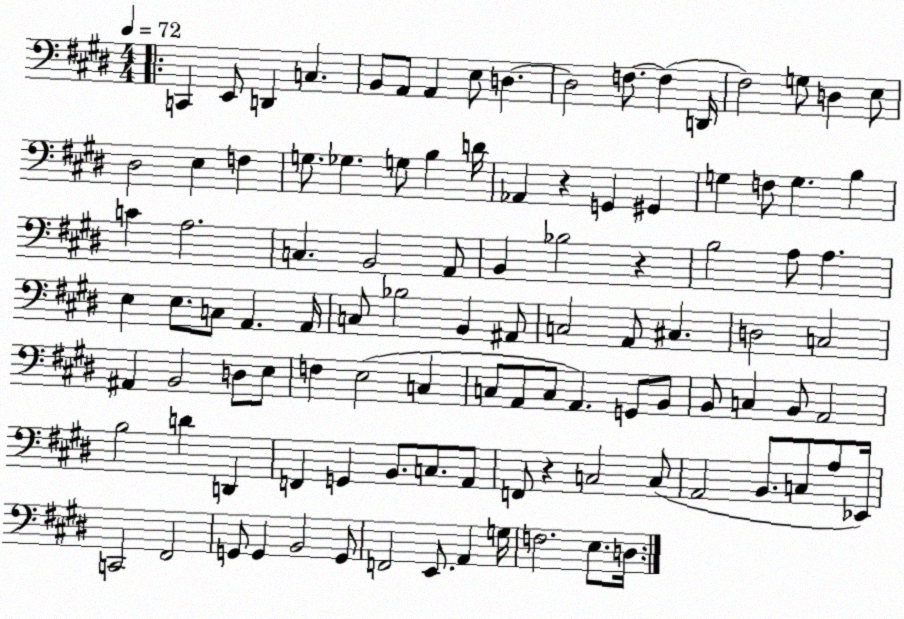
X:1
T:
M:4/4
L:1/8
Q:1/4=72
K:E clef=bass
|: =C,,2 E,, =D,,2 =C,3 | B,, A,, A,,2 E, =D,3- | =D,4 =F,3/2- (=F,2 =D,,/2 | F,4) =G, =D,2 E, |
D,4 E,2 =F,2 | =G,3/2 _G,3 =G, B,2 =D/2 | _A,,2 z2 =G,,2 ^G,,2 | =G,2 =F, =G,3 B,2 |
=C2 A,6 | =C,3 B,,4 A,, | B,,2 _B,4 z2 | B,4 A, A,3 |
E,2 E,3/2 =C, A,,3 A,,/2 | =C, _B,4 =B,,2 ^A,, | =C,4 A,, ^C,3 | =D,4 =C,4 |
^A,,2 B,,4 =D, E, | =F,2 (E,4 =C,2 | =C, A,, =C, A,,3) =G,, B,, | B,, =C,2 B,, A,,4 |
B,4 =D2 =D,,2 | =F,,2 =G,,2 B,,3/2 =C,3/2 A,, | =F,, z2 =C,4 (=C, | A,,4 B,,3/2 =C, A, _E,,/2) |
=C,,4 F,,4 | =G,, =G,,2 B,,4 =G,, | =F,,4 E,,3/2 A,,2 =G,/2 | =F,6 E,3/2 =D,/2 :|